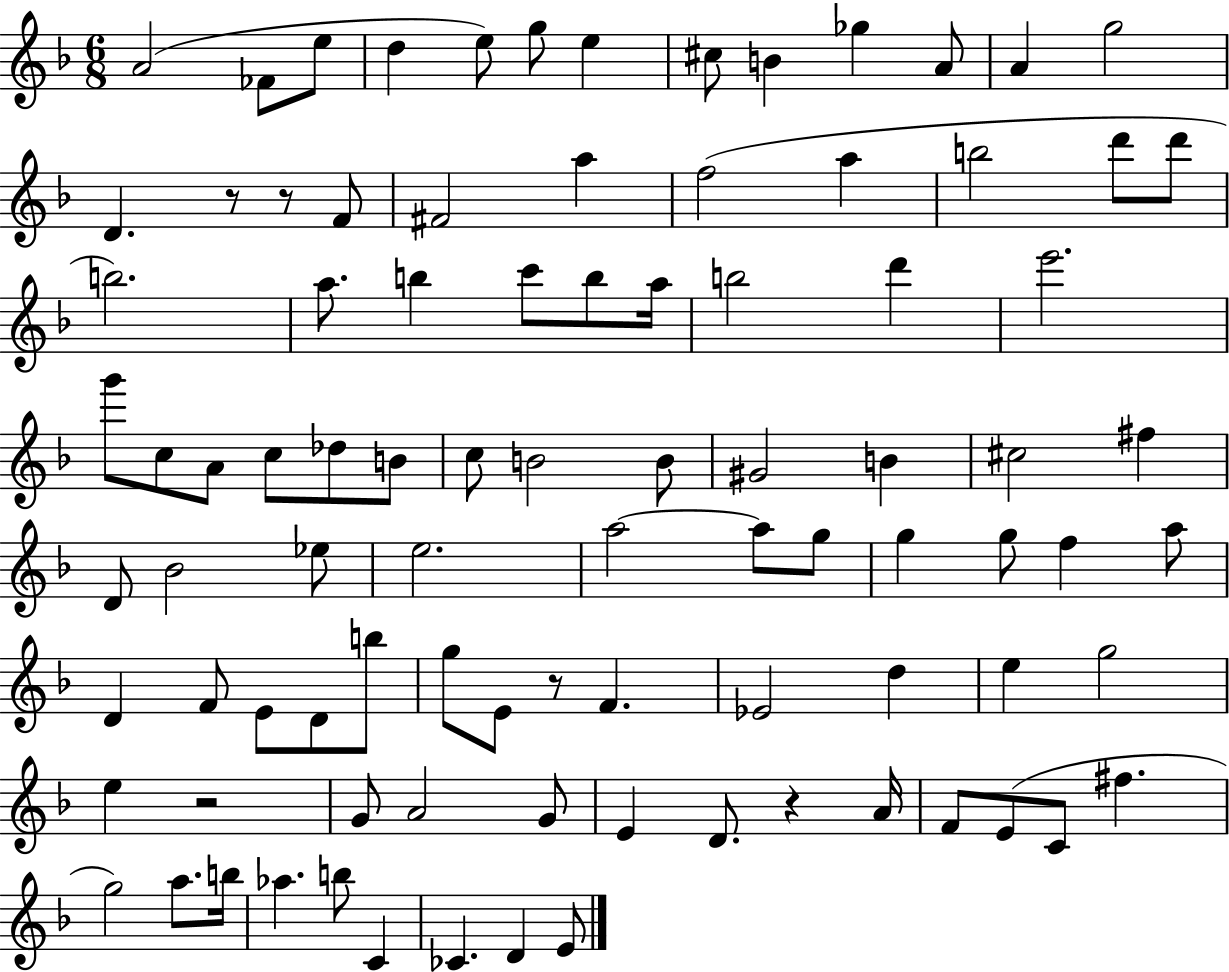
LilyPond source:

{
  \clef treble
  \numericTimeSignature
  \time 6/8
  \key f \major
  a'2( fes'8 e''8 | d''4 e''8) g''8 e''4 | cis''8 b'4 ges''4 a'8 | a'4 g''2 | \break d'4. r8 r8 f'8 | fis'2 a''4 | f''2( a''4 | b''2 d'''8 d'''8 | \break b''2.) | a''8. b''4 c'''8 b''8 a''16 | b''2 d'''4 | e'''2. | \break g'''8 c''8 a'8 c''8 des''8 b'8 | c''8 b'2 b'8 | gis'2 b'4 | cis''2 fis''4 | \break d'8 bes'2 ees''8 | e''2. | a''2~ a''8 g''8 | g''4 g''8 f''4 a''8 | \break d'4 f'8 e'8 d'8 b''8 | g''8 e'8 r8 f'4. | ees'2 d''4 | e''4 g''2 | \break e''4 r2 | g'8 a'2 g'8 | e'4 d'8. r4 a'16 | f'8 e'8( c'8 fis''4. | \break g''2) a''8. b''16 | aes''4. b''8 c'4 | ces'4. d'4 e'8 | \bar "|."
}